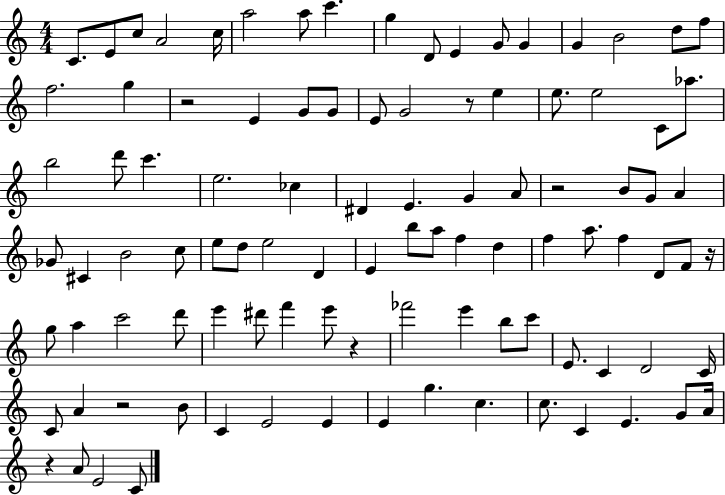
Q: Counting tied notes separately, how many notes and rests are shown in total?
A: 99